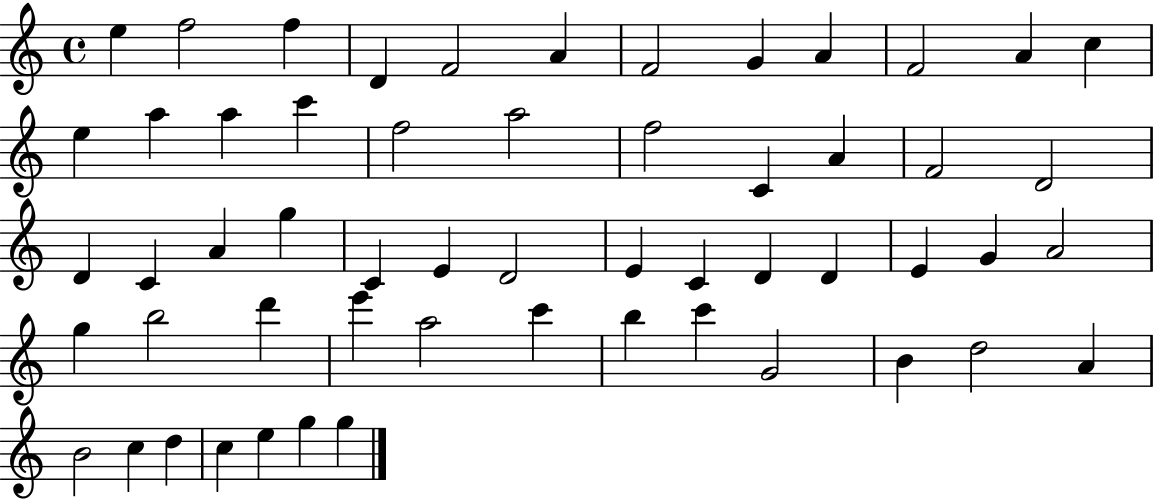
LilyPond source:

{
  \clef treble
  \time 4/4
  \defaultTimeSignature
  \key c \major
  e''4 f''2 f''4 | d'4 f'2 a'4 | f'2 g'4 a'4 | f'2 a'4 c''4 | \break e''4 a''4 a''4 c'''4 | f''2 a''2 | f''2 c'4 a'4 | f'2 d'2 | \break d'4 c'4 a'4 g''4 | c'4 e'4 d'2 | e'4 c'4 d'4 d'4 | e'4 g'4 a'2 | \break g''4 b''2 d'''4 | e'''4 a''2 c'''4 | b''4 c'''4 g'2 | b'4 d''2 a'4 | \break b'2 c''4 d''4 | c''4 e''4 g''4 g''4 | \bar "|."
}